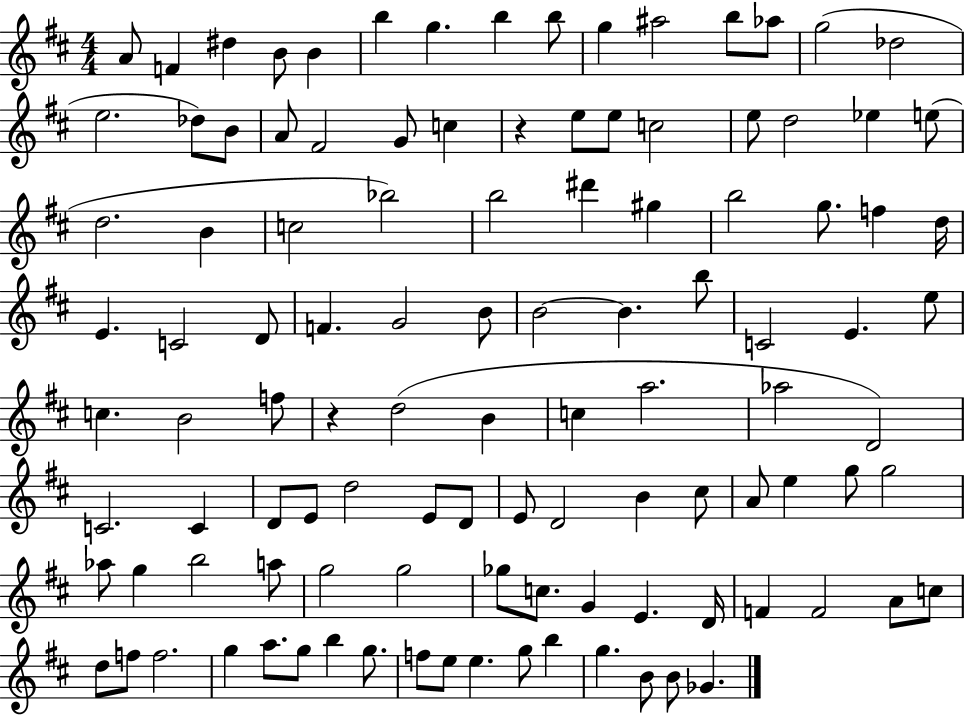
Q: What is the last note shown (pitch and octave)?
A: Gb4